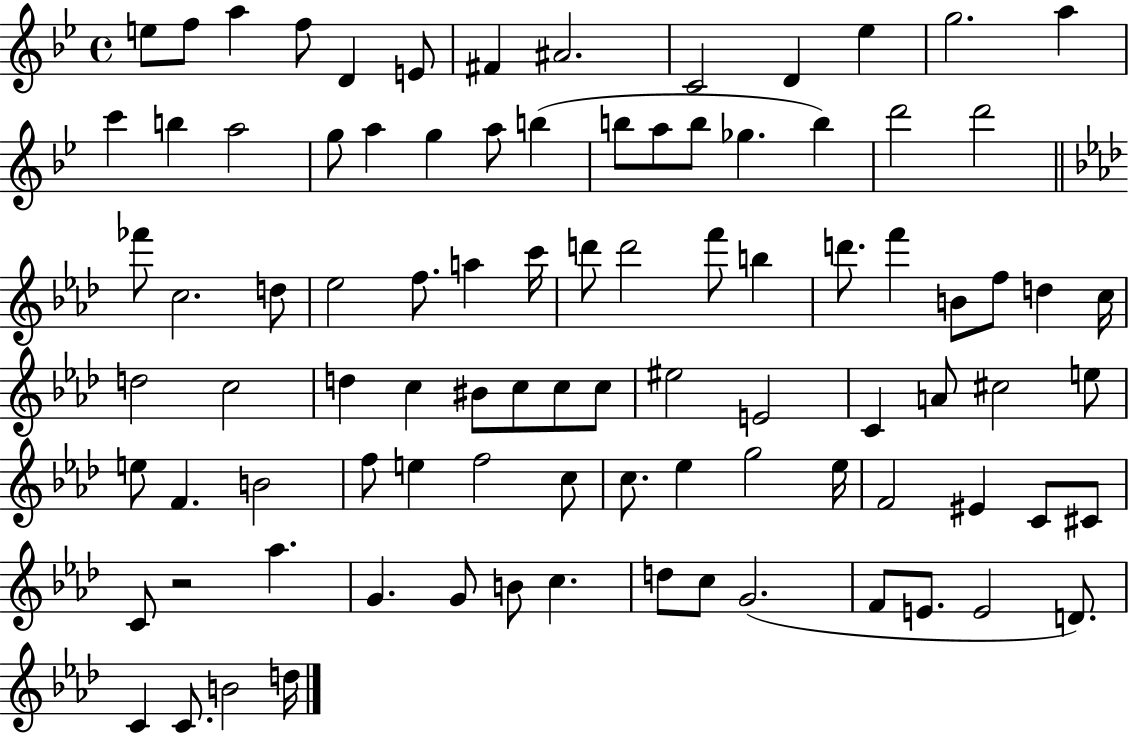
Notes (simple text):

E5/e F5/e A5/q F5/e D4/q E4/e F#4/q A#4/h. C4/h D4/q Eb5/q G5/h. A5/q C6/q B5/q A5/h G5/e A5/q G5/q A5/e B5/q B5/e A5/e B5/e Gb5/q. B5/q D6/h D6/h Fb6/e C5/h. D5/e Eb5/h F5/e. A5/q C6/s D6/e D6/h F6/e B5/q D6/e. F6/q B4/e F5/e D5/q C5/s D5/h C5/h D5/q C5/q B#4/e C5/e C5/e C5/e E#5/h E4/h C4/q A4/e C#5/h E5/e E5/e F4/q. B4/h F5/e E5/q F5/h C5/e C5/e. Eb5/q G5/h Eb5/s F4/h E#4/q C4/e C#4/e C4/e R/h Ab5/q. G4/q. G4/e B4/e C5/q. D5/e C5/e G4/h. F4/e E4/e. E4/h D4/e. C4/q C4/e. B4/h D5/s